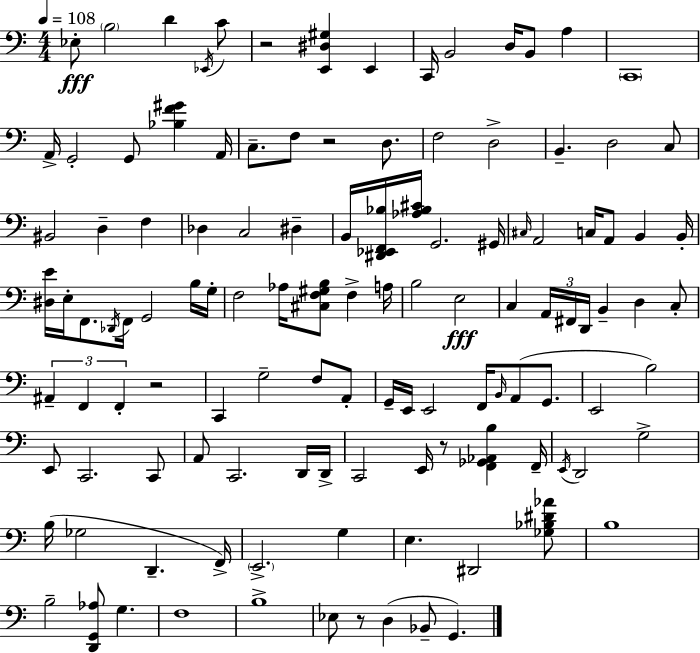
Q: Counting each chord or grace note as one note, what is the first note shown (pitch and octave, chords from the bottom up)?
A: Eb3